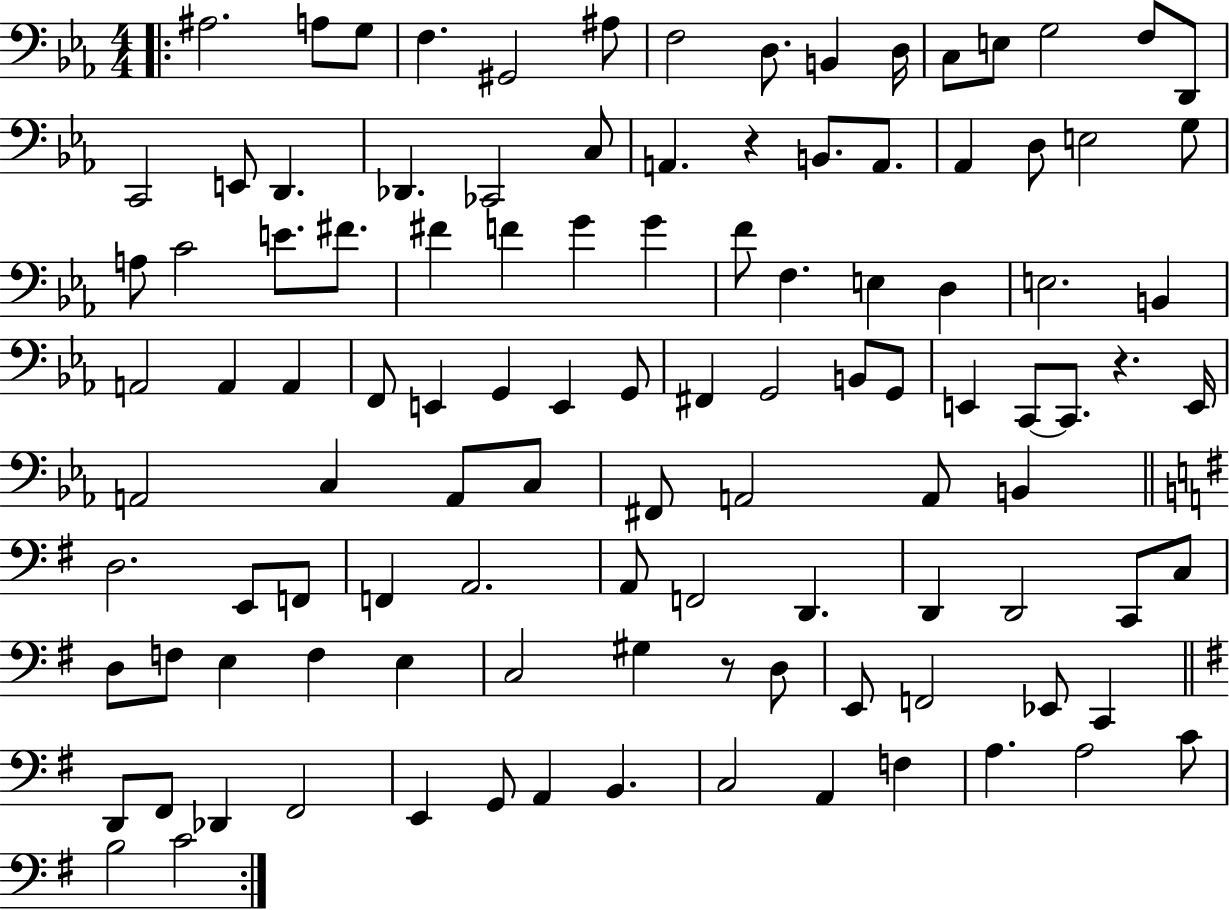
{
  \clef bass
  \numericTimeSignature
  \time 4/4
  \key ees \major
  \repeat volta 2 { \bar ".|:" ais2. a8 g8 | f4. gis,2 ais8 | f2 d8. b,4 d16 | c8 e8 g2 f8 d,8 | \break c,2 e,8 d,4. | des,4. ces,2 c8 | a,4. r4 b,8. a,8. | aes,4 d8 e2 g8 | \break a8 c'2 e'8. fis'8. | fis'4 f'4 g'4 g'4 | f'8 f4. e4 d4 | e2. b,4 | \break a,2 a,4 a,4 | f,8 e,4 g,4 e,4 g,8 | fis,4 g,2 b,8 g,8 | e,4 c,8~ c,8. r4. e,16 | \break a,2 c4 a,8 c8 | fis,8 a,2 a,8 b,4 | \bar "||" \break \key g \major d2. e,8 f,8 | f,4 a,2. | a,8 f,2 d,4. | d,4 d,2 c,8 c8 | \break d8 f8 e4 f4 e4 | c2 gis4 r8 d8 | e,8 f,2 ees,8 c,4 | \bar "||" \break \key e \minor d,8 fis,8 des,4 fis,2 | e,4 g,8 a,4 b,4. | c2 a,4 f4 | a4. a2 c'8 | \break b2 c'2 | }
}